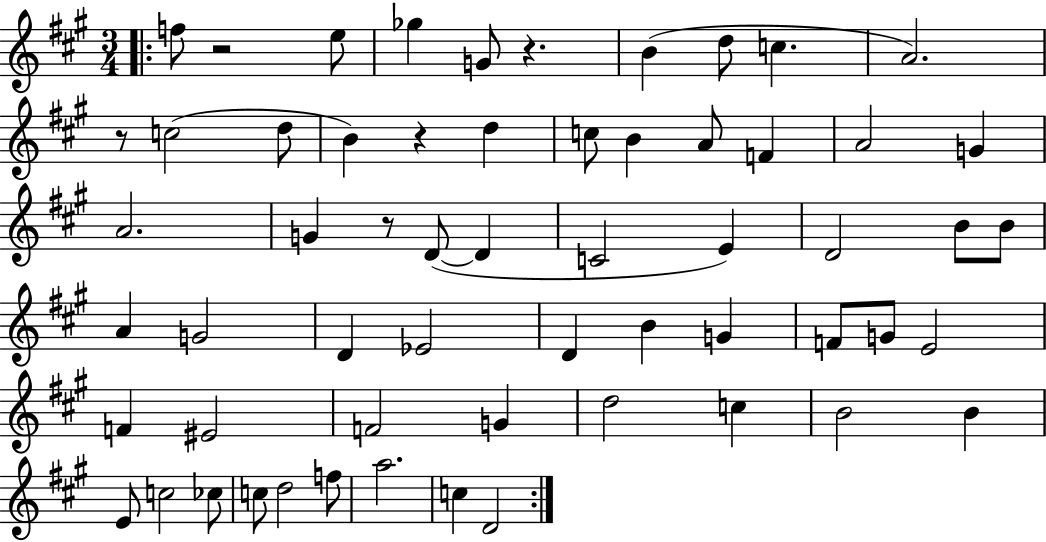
F5/e R/h E5/e Gb5/q G4/e R/q. B4/q D5/e C5/q. A4/h. R/e C5/h D5/e B4/q R/q D5/q C5/e B4/q A4/e F4/q A4/h G4/q A4/h. G4/q R/e D4/e D4/q C4/h E4/q D4/h B4/e B4/e A4/q G4/h D4/q Eb4/h D4/q B4/q G4/q F4/e G4/e E4/h F4/q E#4/h F4/h G4/q D5/h C5/q B4/h B4/q E4/e C5/h Cb5/e C5/e D5/h F5/e A5/h. C5/q D4/h